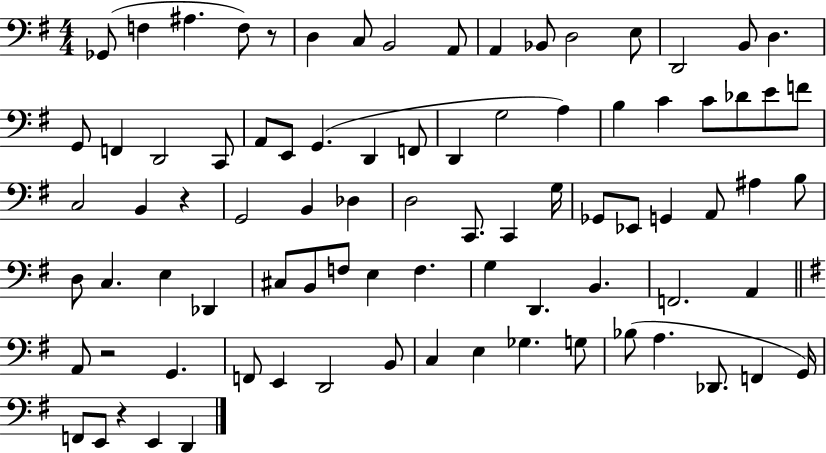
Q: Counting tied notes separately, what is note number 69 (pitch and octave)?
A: C3